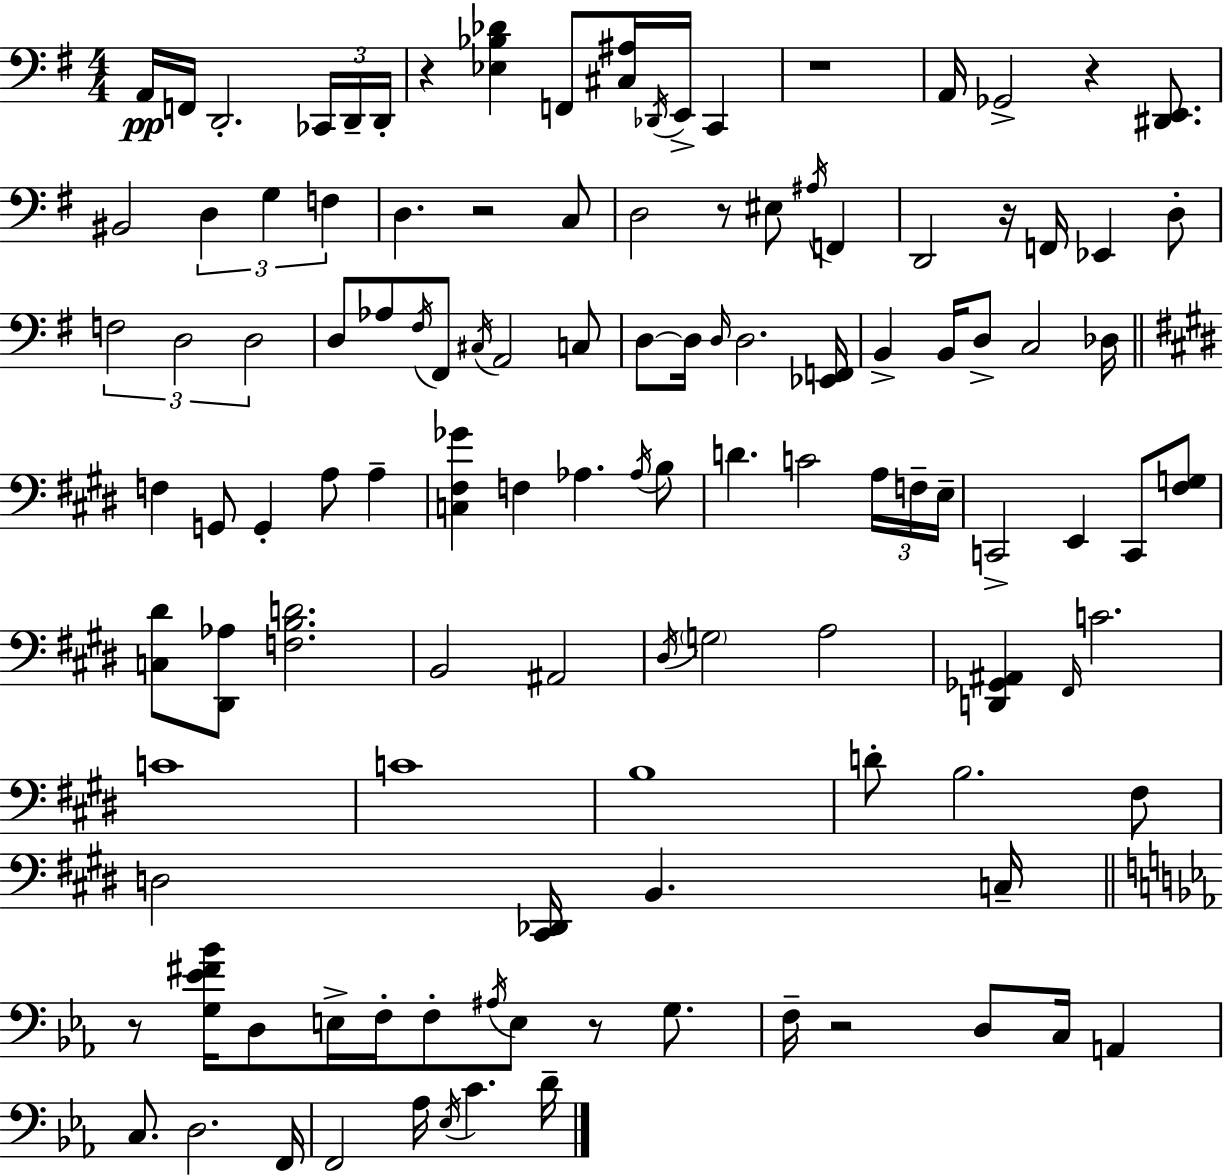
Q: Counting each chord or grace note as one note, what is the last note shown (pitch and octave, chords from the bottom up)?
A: D4